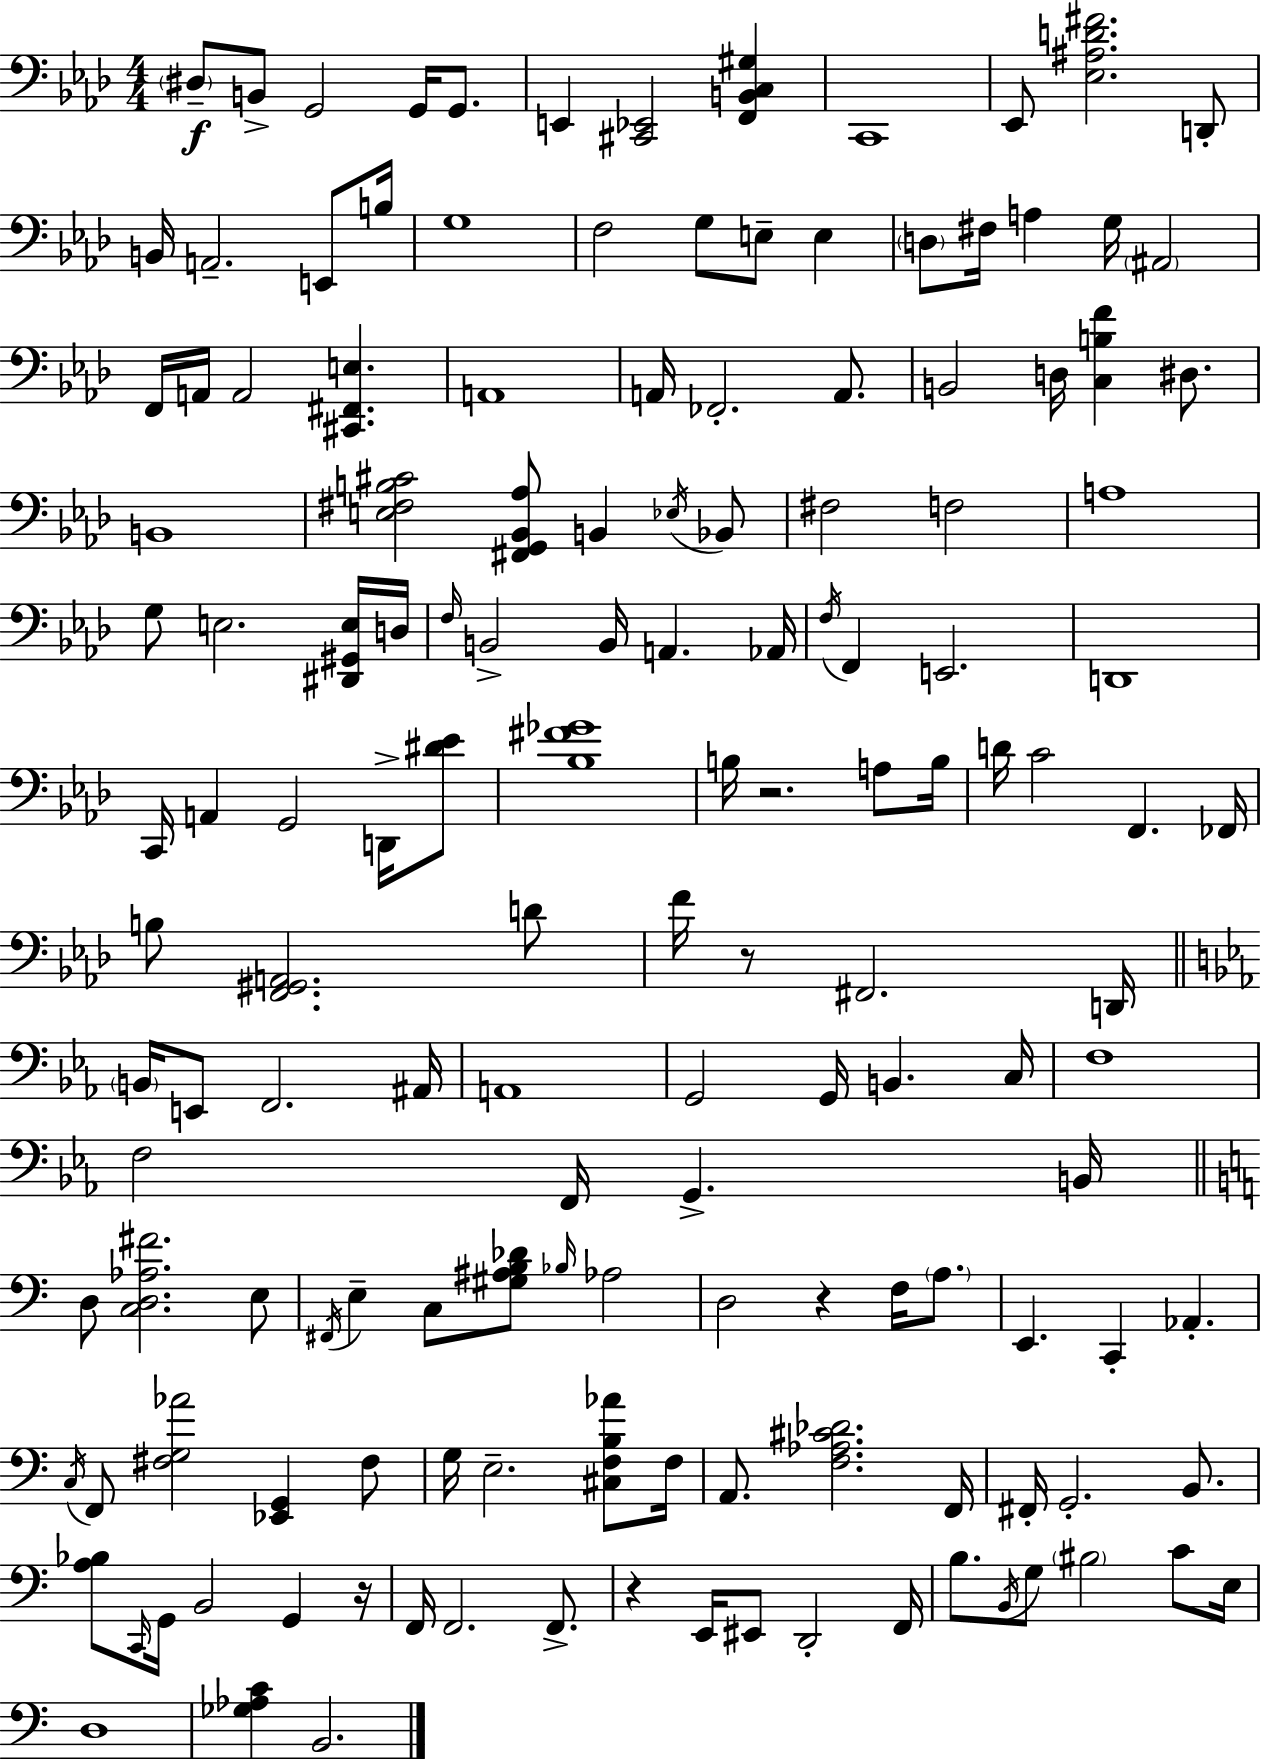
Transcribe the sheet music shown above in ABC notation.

X:1
T:
M:4/4
L:1/8
K:Ab clef=bass
!f!!tenuto!^D, !accent!=B,, G,,4 G,,/2 G,,3/2 | =E,,2 [^C,,_E,,]4 [F,,=B,,=C,^G,]2 | C,,8 | E,, [E,^A,=D^F]6 .=D,, |
=B,,/2 !tenuto!=A,,6 =E,, =B,/2 | G,8 | F,4 G, !tenuto!=E, =E,2 | =D, ^F,/2 =A,2 G,/2 ^A,,4 |
F,,/2 =A,,/2 =A,,4 [^C,,^F,,=E,]3 | =A,,8 | =A,,/2 ._F,,6 =A,,3/2 | =B,,4 =D,/2 [C,=B,F]2 ^D,3/2 |
=B,,8 | [=E,^F,=B,^C]4 [^F,,G,,_B,,A,] =B,,2 {/_E,/2} _B,, | ^F,4 =F,4 | =A,8 |
G, =E,6 [^D,,^G,,=E,]/2 =D,/2 | {F,/2} !accent!=B,,4 =B,,/2 =A,,3 _A,,/2 | {/F,/2} F,,2 =E,,6 | =D,,8 |
C,,/2 =A,,2 G,,4 !accent!=D,,/2 [^DE] | [B,^F_G]8 | =B,/2 z6 =A, =B,/2 | =D/2 C4 F,,3 _F,,/2 |
=B, [F,,^G,,=A,,]6 =D | F/2 z ^F,,6 =D,,/2 ||
K:Eb clef=bass
=B,,/2 =E,, F,,6 ^A,,/2 | =A,,8 | G,,4 G,,/2 =B,,3 C,/2 | F,8 |
F,4 F,,/2 !accent!G,,3 =B,,/2 ||
K:Am clef=bass
D, [C,D,_A,^F]6 E, | {/^F,,/2} !tenuto!E,2 C, [^G,^A,B,_D] {_B,/2} _A,4 | D,4 z2 F,/2 A,3/2 | E,,3 .C,,2 ._A,,3 |
{/C,/2} F,, [^F,G,_A]4 [_E,,G,,]2 ^F, | G,/2 !tenuto!E,6 [^C,F,B,_A] F,/2 | A,,3/2 [F,_A,^C_D]6 F,,/2 | .^F,,/2 .G,,6 B,,3/2 |
[A,_B,] {C,,/2} G,,/2 =B,,4 G,,2 z/2 | F,,/2 F,,6 !accent!F,,3/2 | z2 E,,/2 ^E,, .D,,4 F,,/2 | B,3/2 {/B,,/2} G, ^B,4 C E,/2 |
D,8 | [_G,_A,C]2 B,,6 |]